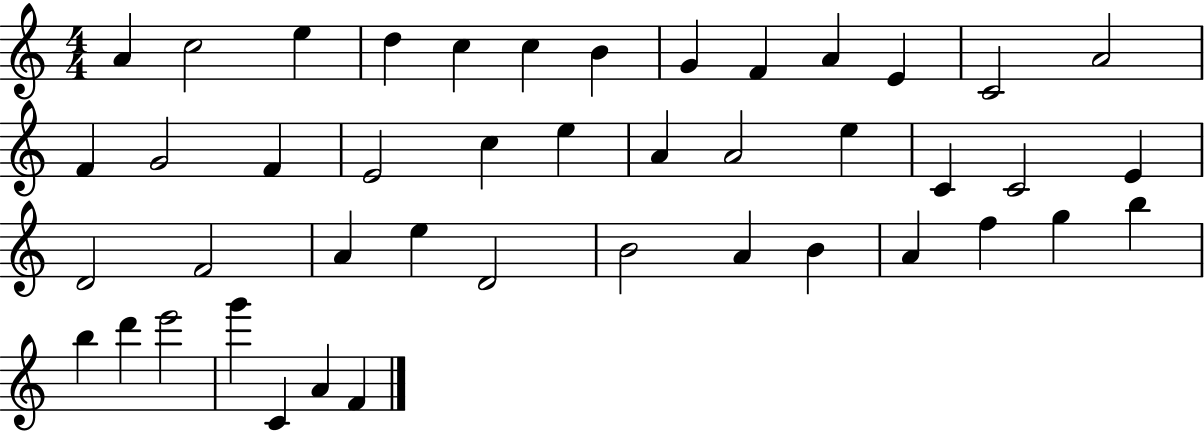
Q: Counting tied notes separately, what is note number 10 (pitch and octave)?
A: A4